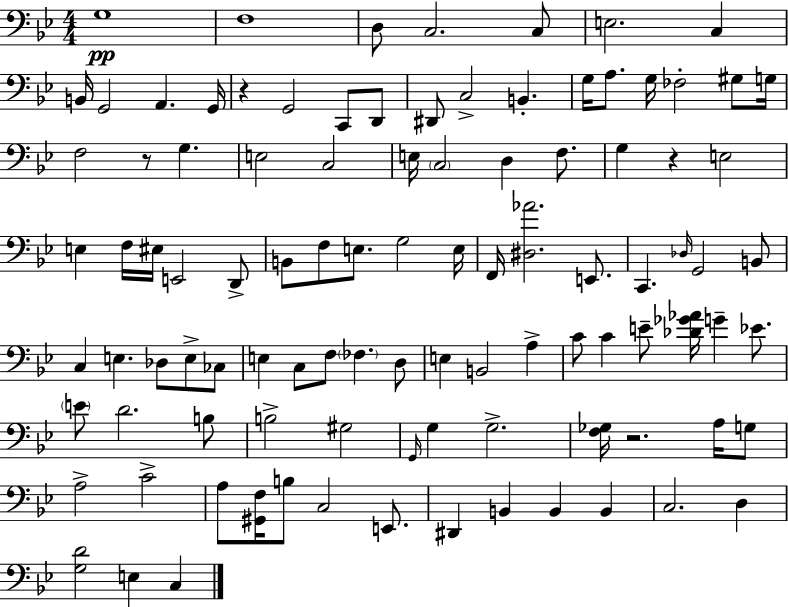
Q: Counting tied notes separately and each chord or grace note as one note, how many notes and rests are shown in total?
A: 100